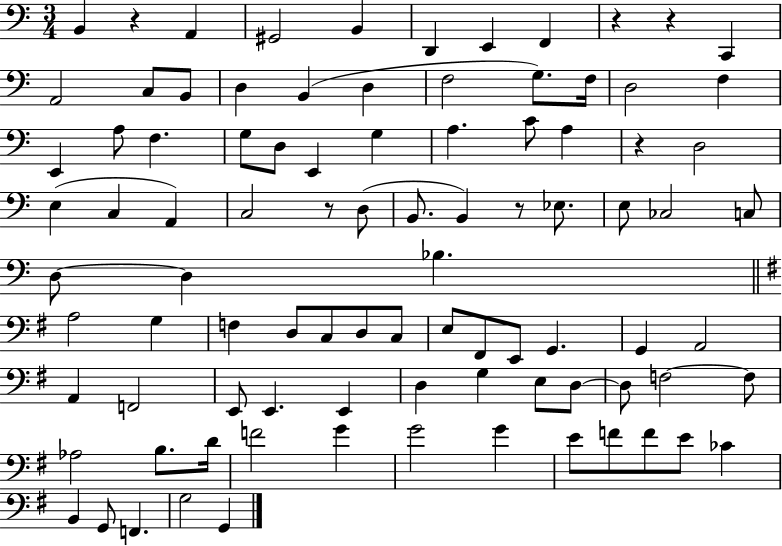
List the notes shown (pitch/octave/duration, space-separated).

B2/q R/q A2/q G#2/h B2/q D2/q E2/q F2/q R/q R/q C2/q A2/h C3/e B2/e D3/q B2/q D3/q F3/h G3/e. F3/s D3/h F3/q E2/q A3/e F3/q. G3/e D3/e E2/q G3/q A3/q. C4/e A3/q R/q D3/h E3/q C3/q A2/q C3/h R/e D3/e B2/e. B2/q R/e Eb3/e. E3/e Cb3/h C3/e D3/e D3/q Bb3/q. A3/h G3/q F3/q D3/e C3/e D3/e C3/e E3/e F#2/e E2/e G2/q. G2/q A2/h A2/q F2/h E2/e E2/q. E2/q D3/q G3/q E3/e D3/e D3/e F3/h F3/e Ab3/h B3/e. D4/s F4/h G4/q G4/h G4/q E4/e F4/e F4/e E4/e Cb4/q B2/q G2/e F2/q. G3/h G2/q